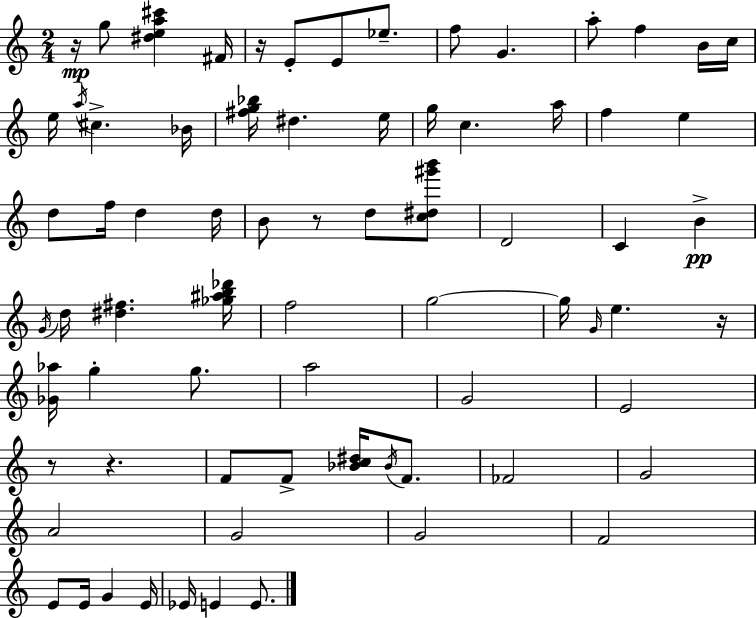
X:1
T:
M:2/4
L:1/8
K:Am
!mp!z/2 g [^dea^c']2 ^F/2 | z/2 .E E !tenuto!_e3/2 | f G3 | .a f2 B/2 c/2 |
e/2 {/a/2} !accent!^c3 _B/2 | [^fg_b]/2 ^d3 e/2 | g/2 c3 a/2 | f2 e2 |
d f/2 d2 d/2 | B z d [c^d^g'b'] | D4 | C2 !pp!!accent!B2 |
{/G/2} d/2 [^d^f]3 [_g^ab_d']/2 | f4 | g4- | g/2 {G/2} e3 z/2 |
[_G_a]/2 .=g2 =g3/2 | a4 | G4 | E4 |
z z3 | F !accent!F [_Bc^d]/2 {/_B/2} F3/2 | _F4 | G4 |
A4 | G4 | G4 | F4 |
E E/2 G2 E/2 | _E/2 =E2 =E3/2 |]